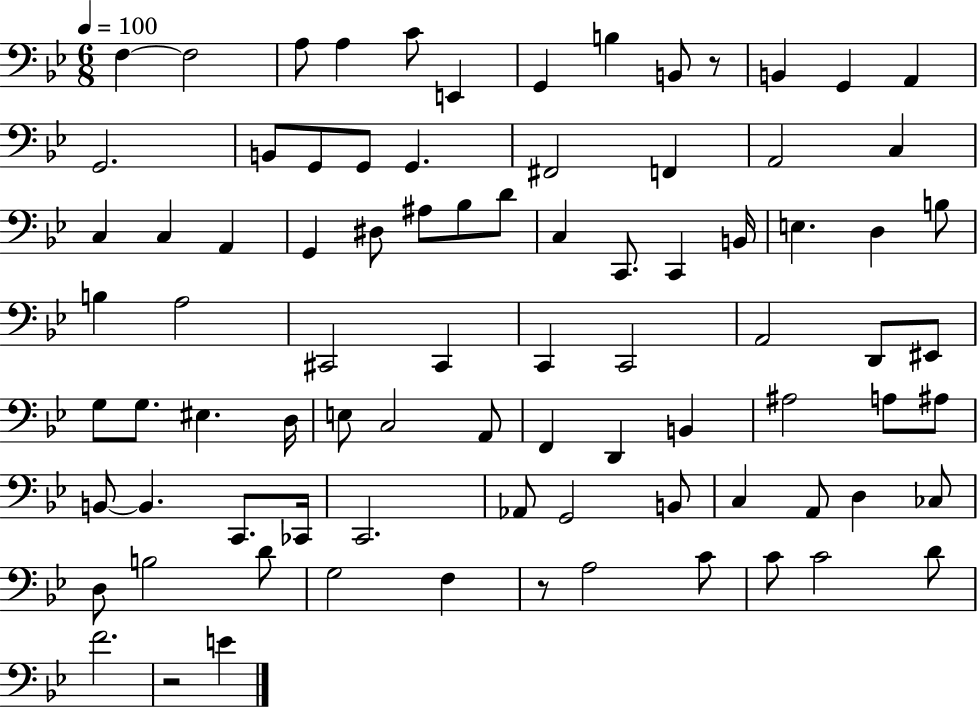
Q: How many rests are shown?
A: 3